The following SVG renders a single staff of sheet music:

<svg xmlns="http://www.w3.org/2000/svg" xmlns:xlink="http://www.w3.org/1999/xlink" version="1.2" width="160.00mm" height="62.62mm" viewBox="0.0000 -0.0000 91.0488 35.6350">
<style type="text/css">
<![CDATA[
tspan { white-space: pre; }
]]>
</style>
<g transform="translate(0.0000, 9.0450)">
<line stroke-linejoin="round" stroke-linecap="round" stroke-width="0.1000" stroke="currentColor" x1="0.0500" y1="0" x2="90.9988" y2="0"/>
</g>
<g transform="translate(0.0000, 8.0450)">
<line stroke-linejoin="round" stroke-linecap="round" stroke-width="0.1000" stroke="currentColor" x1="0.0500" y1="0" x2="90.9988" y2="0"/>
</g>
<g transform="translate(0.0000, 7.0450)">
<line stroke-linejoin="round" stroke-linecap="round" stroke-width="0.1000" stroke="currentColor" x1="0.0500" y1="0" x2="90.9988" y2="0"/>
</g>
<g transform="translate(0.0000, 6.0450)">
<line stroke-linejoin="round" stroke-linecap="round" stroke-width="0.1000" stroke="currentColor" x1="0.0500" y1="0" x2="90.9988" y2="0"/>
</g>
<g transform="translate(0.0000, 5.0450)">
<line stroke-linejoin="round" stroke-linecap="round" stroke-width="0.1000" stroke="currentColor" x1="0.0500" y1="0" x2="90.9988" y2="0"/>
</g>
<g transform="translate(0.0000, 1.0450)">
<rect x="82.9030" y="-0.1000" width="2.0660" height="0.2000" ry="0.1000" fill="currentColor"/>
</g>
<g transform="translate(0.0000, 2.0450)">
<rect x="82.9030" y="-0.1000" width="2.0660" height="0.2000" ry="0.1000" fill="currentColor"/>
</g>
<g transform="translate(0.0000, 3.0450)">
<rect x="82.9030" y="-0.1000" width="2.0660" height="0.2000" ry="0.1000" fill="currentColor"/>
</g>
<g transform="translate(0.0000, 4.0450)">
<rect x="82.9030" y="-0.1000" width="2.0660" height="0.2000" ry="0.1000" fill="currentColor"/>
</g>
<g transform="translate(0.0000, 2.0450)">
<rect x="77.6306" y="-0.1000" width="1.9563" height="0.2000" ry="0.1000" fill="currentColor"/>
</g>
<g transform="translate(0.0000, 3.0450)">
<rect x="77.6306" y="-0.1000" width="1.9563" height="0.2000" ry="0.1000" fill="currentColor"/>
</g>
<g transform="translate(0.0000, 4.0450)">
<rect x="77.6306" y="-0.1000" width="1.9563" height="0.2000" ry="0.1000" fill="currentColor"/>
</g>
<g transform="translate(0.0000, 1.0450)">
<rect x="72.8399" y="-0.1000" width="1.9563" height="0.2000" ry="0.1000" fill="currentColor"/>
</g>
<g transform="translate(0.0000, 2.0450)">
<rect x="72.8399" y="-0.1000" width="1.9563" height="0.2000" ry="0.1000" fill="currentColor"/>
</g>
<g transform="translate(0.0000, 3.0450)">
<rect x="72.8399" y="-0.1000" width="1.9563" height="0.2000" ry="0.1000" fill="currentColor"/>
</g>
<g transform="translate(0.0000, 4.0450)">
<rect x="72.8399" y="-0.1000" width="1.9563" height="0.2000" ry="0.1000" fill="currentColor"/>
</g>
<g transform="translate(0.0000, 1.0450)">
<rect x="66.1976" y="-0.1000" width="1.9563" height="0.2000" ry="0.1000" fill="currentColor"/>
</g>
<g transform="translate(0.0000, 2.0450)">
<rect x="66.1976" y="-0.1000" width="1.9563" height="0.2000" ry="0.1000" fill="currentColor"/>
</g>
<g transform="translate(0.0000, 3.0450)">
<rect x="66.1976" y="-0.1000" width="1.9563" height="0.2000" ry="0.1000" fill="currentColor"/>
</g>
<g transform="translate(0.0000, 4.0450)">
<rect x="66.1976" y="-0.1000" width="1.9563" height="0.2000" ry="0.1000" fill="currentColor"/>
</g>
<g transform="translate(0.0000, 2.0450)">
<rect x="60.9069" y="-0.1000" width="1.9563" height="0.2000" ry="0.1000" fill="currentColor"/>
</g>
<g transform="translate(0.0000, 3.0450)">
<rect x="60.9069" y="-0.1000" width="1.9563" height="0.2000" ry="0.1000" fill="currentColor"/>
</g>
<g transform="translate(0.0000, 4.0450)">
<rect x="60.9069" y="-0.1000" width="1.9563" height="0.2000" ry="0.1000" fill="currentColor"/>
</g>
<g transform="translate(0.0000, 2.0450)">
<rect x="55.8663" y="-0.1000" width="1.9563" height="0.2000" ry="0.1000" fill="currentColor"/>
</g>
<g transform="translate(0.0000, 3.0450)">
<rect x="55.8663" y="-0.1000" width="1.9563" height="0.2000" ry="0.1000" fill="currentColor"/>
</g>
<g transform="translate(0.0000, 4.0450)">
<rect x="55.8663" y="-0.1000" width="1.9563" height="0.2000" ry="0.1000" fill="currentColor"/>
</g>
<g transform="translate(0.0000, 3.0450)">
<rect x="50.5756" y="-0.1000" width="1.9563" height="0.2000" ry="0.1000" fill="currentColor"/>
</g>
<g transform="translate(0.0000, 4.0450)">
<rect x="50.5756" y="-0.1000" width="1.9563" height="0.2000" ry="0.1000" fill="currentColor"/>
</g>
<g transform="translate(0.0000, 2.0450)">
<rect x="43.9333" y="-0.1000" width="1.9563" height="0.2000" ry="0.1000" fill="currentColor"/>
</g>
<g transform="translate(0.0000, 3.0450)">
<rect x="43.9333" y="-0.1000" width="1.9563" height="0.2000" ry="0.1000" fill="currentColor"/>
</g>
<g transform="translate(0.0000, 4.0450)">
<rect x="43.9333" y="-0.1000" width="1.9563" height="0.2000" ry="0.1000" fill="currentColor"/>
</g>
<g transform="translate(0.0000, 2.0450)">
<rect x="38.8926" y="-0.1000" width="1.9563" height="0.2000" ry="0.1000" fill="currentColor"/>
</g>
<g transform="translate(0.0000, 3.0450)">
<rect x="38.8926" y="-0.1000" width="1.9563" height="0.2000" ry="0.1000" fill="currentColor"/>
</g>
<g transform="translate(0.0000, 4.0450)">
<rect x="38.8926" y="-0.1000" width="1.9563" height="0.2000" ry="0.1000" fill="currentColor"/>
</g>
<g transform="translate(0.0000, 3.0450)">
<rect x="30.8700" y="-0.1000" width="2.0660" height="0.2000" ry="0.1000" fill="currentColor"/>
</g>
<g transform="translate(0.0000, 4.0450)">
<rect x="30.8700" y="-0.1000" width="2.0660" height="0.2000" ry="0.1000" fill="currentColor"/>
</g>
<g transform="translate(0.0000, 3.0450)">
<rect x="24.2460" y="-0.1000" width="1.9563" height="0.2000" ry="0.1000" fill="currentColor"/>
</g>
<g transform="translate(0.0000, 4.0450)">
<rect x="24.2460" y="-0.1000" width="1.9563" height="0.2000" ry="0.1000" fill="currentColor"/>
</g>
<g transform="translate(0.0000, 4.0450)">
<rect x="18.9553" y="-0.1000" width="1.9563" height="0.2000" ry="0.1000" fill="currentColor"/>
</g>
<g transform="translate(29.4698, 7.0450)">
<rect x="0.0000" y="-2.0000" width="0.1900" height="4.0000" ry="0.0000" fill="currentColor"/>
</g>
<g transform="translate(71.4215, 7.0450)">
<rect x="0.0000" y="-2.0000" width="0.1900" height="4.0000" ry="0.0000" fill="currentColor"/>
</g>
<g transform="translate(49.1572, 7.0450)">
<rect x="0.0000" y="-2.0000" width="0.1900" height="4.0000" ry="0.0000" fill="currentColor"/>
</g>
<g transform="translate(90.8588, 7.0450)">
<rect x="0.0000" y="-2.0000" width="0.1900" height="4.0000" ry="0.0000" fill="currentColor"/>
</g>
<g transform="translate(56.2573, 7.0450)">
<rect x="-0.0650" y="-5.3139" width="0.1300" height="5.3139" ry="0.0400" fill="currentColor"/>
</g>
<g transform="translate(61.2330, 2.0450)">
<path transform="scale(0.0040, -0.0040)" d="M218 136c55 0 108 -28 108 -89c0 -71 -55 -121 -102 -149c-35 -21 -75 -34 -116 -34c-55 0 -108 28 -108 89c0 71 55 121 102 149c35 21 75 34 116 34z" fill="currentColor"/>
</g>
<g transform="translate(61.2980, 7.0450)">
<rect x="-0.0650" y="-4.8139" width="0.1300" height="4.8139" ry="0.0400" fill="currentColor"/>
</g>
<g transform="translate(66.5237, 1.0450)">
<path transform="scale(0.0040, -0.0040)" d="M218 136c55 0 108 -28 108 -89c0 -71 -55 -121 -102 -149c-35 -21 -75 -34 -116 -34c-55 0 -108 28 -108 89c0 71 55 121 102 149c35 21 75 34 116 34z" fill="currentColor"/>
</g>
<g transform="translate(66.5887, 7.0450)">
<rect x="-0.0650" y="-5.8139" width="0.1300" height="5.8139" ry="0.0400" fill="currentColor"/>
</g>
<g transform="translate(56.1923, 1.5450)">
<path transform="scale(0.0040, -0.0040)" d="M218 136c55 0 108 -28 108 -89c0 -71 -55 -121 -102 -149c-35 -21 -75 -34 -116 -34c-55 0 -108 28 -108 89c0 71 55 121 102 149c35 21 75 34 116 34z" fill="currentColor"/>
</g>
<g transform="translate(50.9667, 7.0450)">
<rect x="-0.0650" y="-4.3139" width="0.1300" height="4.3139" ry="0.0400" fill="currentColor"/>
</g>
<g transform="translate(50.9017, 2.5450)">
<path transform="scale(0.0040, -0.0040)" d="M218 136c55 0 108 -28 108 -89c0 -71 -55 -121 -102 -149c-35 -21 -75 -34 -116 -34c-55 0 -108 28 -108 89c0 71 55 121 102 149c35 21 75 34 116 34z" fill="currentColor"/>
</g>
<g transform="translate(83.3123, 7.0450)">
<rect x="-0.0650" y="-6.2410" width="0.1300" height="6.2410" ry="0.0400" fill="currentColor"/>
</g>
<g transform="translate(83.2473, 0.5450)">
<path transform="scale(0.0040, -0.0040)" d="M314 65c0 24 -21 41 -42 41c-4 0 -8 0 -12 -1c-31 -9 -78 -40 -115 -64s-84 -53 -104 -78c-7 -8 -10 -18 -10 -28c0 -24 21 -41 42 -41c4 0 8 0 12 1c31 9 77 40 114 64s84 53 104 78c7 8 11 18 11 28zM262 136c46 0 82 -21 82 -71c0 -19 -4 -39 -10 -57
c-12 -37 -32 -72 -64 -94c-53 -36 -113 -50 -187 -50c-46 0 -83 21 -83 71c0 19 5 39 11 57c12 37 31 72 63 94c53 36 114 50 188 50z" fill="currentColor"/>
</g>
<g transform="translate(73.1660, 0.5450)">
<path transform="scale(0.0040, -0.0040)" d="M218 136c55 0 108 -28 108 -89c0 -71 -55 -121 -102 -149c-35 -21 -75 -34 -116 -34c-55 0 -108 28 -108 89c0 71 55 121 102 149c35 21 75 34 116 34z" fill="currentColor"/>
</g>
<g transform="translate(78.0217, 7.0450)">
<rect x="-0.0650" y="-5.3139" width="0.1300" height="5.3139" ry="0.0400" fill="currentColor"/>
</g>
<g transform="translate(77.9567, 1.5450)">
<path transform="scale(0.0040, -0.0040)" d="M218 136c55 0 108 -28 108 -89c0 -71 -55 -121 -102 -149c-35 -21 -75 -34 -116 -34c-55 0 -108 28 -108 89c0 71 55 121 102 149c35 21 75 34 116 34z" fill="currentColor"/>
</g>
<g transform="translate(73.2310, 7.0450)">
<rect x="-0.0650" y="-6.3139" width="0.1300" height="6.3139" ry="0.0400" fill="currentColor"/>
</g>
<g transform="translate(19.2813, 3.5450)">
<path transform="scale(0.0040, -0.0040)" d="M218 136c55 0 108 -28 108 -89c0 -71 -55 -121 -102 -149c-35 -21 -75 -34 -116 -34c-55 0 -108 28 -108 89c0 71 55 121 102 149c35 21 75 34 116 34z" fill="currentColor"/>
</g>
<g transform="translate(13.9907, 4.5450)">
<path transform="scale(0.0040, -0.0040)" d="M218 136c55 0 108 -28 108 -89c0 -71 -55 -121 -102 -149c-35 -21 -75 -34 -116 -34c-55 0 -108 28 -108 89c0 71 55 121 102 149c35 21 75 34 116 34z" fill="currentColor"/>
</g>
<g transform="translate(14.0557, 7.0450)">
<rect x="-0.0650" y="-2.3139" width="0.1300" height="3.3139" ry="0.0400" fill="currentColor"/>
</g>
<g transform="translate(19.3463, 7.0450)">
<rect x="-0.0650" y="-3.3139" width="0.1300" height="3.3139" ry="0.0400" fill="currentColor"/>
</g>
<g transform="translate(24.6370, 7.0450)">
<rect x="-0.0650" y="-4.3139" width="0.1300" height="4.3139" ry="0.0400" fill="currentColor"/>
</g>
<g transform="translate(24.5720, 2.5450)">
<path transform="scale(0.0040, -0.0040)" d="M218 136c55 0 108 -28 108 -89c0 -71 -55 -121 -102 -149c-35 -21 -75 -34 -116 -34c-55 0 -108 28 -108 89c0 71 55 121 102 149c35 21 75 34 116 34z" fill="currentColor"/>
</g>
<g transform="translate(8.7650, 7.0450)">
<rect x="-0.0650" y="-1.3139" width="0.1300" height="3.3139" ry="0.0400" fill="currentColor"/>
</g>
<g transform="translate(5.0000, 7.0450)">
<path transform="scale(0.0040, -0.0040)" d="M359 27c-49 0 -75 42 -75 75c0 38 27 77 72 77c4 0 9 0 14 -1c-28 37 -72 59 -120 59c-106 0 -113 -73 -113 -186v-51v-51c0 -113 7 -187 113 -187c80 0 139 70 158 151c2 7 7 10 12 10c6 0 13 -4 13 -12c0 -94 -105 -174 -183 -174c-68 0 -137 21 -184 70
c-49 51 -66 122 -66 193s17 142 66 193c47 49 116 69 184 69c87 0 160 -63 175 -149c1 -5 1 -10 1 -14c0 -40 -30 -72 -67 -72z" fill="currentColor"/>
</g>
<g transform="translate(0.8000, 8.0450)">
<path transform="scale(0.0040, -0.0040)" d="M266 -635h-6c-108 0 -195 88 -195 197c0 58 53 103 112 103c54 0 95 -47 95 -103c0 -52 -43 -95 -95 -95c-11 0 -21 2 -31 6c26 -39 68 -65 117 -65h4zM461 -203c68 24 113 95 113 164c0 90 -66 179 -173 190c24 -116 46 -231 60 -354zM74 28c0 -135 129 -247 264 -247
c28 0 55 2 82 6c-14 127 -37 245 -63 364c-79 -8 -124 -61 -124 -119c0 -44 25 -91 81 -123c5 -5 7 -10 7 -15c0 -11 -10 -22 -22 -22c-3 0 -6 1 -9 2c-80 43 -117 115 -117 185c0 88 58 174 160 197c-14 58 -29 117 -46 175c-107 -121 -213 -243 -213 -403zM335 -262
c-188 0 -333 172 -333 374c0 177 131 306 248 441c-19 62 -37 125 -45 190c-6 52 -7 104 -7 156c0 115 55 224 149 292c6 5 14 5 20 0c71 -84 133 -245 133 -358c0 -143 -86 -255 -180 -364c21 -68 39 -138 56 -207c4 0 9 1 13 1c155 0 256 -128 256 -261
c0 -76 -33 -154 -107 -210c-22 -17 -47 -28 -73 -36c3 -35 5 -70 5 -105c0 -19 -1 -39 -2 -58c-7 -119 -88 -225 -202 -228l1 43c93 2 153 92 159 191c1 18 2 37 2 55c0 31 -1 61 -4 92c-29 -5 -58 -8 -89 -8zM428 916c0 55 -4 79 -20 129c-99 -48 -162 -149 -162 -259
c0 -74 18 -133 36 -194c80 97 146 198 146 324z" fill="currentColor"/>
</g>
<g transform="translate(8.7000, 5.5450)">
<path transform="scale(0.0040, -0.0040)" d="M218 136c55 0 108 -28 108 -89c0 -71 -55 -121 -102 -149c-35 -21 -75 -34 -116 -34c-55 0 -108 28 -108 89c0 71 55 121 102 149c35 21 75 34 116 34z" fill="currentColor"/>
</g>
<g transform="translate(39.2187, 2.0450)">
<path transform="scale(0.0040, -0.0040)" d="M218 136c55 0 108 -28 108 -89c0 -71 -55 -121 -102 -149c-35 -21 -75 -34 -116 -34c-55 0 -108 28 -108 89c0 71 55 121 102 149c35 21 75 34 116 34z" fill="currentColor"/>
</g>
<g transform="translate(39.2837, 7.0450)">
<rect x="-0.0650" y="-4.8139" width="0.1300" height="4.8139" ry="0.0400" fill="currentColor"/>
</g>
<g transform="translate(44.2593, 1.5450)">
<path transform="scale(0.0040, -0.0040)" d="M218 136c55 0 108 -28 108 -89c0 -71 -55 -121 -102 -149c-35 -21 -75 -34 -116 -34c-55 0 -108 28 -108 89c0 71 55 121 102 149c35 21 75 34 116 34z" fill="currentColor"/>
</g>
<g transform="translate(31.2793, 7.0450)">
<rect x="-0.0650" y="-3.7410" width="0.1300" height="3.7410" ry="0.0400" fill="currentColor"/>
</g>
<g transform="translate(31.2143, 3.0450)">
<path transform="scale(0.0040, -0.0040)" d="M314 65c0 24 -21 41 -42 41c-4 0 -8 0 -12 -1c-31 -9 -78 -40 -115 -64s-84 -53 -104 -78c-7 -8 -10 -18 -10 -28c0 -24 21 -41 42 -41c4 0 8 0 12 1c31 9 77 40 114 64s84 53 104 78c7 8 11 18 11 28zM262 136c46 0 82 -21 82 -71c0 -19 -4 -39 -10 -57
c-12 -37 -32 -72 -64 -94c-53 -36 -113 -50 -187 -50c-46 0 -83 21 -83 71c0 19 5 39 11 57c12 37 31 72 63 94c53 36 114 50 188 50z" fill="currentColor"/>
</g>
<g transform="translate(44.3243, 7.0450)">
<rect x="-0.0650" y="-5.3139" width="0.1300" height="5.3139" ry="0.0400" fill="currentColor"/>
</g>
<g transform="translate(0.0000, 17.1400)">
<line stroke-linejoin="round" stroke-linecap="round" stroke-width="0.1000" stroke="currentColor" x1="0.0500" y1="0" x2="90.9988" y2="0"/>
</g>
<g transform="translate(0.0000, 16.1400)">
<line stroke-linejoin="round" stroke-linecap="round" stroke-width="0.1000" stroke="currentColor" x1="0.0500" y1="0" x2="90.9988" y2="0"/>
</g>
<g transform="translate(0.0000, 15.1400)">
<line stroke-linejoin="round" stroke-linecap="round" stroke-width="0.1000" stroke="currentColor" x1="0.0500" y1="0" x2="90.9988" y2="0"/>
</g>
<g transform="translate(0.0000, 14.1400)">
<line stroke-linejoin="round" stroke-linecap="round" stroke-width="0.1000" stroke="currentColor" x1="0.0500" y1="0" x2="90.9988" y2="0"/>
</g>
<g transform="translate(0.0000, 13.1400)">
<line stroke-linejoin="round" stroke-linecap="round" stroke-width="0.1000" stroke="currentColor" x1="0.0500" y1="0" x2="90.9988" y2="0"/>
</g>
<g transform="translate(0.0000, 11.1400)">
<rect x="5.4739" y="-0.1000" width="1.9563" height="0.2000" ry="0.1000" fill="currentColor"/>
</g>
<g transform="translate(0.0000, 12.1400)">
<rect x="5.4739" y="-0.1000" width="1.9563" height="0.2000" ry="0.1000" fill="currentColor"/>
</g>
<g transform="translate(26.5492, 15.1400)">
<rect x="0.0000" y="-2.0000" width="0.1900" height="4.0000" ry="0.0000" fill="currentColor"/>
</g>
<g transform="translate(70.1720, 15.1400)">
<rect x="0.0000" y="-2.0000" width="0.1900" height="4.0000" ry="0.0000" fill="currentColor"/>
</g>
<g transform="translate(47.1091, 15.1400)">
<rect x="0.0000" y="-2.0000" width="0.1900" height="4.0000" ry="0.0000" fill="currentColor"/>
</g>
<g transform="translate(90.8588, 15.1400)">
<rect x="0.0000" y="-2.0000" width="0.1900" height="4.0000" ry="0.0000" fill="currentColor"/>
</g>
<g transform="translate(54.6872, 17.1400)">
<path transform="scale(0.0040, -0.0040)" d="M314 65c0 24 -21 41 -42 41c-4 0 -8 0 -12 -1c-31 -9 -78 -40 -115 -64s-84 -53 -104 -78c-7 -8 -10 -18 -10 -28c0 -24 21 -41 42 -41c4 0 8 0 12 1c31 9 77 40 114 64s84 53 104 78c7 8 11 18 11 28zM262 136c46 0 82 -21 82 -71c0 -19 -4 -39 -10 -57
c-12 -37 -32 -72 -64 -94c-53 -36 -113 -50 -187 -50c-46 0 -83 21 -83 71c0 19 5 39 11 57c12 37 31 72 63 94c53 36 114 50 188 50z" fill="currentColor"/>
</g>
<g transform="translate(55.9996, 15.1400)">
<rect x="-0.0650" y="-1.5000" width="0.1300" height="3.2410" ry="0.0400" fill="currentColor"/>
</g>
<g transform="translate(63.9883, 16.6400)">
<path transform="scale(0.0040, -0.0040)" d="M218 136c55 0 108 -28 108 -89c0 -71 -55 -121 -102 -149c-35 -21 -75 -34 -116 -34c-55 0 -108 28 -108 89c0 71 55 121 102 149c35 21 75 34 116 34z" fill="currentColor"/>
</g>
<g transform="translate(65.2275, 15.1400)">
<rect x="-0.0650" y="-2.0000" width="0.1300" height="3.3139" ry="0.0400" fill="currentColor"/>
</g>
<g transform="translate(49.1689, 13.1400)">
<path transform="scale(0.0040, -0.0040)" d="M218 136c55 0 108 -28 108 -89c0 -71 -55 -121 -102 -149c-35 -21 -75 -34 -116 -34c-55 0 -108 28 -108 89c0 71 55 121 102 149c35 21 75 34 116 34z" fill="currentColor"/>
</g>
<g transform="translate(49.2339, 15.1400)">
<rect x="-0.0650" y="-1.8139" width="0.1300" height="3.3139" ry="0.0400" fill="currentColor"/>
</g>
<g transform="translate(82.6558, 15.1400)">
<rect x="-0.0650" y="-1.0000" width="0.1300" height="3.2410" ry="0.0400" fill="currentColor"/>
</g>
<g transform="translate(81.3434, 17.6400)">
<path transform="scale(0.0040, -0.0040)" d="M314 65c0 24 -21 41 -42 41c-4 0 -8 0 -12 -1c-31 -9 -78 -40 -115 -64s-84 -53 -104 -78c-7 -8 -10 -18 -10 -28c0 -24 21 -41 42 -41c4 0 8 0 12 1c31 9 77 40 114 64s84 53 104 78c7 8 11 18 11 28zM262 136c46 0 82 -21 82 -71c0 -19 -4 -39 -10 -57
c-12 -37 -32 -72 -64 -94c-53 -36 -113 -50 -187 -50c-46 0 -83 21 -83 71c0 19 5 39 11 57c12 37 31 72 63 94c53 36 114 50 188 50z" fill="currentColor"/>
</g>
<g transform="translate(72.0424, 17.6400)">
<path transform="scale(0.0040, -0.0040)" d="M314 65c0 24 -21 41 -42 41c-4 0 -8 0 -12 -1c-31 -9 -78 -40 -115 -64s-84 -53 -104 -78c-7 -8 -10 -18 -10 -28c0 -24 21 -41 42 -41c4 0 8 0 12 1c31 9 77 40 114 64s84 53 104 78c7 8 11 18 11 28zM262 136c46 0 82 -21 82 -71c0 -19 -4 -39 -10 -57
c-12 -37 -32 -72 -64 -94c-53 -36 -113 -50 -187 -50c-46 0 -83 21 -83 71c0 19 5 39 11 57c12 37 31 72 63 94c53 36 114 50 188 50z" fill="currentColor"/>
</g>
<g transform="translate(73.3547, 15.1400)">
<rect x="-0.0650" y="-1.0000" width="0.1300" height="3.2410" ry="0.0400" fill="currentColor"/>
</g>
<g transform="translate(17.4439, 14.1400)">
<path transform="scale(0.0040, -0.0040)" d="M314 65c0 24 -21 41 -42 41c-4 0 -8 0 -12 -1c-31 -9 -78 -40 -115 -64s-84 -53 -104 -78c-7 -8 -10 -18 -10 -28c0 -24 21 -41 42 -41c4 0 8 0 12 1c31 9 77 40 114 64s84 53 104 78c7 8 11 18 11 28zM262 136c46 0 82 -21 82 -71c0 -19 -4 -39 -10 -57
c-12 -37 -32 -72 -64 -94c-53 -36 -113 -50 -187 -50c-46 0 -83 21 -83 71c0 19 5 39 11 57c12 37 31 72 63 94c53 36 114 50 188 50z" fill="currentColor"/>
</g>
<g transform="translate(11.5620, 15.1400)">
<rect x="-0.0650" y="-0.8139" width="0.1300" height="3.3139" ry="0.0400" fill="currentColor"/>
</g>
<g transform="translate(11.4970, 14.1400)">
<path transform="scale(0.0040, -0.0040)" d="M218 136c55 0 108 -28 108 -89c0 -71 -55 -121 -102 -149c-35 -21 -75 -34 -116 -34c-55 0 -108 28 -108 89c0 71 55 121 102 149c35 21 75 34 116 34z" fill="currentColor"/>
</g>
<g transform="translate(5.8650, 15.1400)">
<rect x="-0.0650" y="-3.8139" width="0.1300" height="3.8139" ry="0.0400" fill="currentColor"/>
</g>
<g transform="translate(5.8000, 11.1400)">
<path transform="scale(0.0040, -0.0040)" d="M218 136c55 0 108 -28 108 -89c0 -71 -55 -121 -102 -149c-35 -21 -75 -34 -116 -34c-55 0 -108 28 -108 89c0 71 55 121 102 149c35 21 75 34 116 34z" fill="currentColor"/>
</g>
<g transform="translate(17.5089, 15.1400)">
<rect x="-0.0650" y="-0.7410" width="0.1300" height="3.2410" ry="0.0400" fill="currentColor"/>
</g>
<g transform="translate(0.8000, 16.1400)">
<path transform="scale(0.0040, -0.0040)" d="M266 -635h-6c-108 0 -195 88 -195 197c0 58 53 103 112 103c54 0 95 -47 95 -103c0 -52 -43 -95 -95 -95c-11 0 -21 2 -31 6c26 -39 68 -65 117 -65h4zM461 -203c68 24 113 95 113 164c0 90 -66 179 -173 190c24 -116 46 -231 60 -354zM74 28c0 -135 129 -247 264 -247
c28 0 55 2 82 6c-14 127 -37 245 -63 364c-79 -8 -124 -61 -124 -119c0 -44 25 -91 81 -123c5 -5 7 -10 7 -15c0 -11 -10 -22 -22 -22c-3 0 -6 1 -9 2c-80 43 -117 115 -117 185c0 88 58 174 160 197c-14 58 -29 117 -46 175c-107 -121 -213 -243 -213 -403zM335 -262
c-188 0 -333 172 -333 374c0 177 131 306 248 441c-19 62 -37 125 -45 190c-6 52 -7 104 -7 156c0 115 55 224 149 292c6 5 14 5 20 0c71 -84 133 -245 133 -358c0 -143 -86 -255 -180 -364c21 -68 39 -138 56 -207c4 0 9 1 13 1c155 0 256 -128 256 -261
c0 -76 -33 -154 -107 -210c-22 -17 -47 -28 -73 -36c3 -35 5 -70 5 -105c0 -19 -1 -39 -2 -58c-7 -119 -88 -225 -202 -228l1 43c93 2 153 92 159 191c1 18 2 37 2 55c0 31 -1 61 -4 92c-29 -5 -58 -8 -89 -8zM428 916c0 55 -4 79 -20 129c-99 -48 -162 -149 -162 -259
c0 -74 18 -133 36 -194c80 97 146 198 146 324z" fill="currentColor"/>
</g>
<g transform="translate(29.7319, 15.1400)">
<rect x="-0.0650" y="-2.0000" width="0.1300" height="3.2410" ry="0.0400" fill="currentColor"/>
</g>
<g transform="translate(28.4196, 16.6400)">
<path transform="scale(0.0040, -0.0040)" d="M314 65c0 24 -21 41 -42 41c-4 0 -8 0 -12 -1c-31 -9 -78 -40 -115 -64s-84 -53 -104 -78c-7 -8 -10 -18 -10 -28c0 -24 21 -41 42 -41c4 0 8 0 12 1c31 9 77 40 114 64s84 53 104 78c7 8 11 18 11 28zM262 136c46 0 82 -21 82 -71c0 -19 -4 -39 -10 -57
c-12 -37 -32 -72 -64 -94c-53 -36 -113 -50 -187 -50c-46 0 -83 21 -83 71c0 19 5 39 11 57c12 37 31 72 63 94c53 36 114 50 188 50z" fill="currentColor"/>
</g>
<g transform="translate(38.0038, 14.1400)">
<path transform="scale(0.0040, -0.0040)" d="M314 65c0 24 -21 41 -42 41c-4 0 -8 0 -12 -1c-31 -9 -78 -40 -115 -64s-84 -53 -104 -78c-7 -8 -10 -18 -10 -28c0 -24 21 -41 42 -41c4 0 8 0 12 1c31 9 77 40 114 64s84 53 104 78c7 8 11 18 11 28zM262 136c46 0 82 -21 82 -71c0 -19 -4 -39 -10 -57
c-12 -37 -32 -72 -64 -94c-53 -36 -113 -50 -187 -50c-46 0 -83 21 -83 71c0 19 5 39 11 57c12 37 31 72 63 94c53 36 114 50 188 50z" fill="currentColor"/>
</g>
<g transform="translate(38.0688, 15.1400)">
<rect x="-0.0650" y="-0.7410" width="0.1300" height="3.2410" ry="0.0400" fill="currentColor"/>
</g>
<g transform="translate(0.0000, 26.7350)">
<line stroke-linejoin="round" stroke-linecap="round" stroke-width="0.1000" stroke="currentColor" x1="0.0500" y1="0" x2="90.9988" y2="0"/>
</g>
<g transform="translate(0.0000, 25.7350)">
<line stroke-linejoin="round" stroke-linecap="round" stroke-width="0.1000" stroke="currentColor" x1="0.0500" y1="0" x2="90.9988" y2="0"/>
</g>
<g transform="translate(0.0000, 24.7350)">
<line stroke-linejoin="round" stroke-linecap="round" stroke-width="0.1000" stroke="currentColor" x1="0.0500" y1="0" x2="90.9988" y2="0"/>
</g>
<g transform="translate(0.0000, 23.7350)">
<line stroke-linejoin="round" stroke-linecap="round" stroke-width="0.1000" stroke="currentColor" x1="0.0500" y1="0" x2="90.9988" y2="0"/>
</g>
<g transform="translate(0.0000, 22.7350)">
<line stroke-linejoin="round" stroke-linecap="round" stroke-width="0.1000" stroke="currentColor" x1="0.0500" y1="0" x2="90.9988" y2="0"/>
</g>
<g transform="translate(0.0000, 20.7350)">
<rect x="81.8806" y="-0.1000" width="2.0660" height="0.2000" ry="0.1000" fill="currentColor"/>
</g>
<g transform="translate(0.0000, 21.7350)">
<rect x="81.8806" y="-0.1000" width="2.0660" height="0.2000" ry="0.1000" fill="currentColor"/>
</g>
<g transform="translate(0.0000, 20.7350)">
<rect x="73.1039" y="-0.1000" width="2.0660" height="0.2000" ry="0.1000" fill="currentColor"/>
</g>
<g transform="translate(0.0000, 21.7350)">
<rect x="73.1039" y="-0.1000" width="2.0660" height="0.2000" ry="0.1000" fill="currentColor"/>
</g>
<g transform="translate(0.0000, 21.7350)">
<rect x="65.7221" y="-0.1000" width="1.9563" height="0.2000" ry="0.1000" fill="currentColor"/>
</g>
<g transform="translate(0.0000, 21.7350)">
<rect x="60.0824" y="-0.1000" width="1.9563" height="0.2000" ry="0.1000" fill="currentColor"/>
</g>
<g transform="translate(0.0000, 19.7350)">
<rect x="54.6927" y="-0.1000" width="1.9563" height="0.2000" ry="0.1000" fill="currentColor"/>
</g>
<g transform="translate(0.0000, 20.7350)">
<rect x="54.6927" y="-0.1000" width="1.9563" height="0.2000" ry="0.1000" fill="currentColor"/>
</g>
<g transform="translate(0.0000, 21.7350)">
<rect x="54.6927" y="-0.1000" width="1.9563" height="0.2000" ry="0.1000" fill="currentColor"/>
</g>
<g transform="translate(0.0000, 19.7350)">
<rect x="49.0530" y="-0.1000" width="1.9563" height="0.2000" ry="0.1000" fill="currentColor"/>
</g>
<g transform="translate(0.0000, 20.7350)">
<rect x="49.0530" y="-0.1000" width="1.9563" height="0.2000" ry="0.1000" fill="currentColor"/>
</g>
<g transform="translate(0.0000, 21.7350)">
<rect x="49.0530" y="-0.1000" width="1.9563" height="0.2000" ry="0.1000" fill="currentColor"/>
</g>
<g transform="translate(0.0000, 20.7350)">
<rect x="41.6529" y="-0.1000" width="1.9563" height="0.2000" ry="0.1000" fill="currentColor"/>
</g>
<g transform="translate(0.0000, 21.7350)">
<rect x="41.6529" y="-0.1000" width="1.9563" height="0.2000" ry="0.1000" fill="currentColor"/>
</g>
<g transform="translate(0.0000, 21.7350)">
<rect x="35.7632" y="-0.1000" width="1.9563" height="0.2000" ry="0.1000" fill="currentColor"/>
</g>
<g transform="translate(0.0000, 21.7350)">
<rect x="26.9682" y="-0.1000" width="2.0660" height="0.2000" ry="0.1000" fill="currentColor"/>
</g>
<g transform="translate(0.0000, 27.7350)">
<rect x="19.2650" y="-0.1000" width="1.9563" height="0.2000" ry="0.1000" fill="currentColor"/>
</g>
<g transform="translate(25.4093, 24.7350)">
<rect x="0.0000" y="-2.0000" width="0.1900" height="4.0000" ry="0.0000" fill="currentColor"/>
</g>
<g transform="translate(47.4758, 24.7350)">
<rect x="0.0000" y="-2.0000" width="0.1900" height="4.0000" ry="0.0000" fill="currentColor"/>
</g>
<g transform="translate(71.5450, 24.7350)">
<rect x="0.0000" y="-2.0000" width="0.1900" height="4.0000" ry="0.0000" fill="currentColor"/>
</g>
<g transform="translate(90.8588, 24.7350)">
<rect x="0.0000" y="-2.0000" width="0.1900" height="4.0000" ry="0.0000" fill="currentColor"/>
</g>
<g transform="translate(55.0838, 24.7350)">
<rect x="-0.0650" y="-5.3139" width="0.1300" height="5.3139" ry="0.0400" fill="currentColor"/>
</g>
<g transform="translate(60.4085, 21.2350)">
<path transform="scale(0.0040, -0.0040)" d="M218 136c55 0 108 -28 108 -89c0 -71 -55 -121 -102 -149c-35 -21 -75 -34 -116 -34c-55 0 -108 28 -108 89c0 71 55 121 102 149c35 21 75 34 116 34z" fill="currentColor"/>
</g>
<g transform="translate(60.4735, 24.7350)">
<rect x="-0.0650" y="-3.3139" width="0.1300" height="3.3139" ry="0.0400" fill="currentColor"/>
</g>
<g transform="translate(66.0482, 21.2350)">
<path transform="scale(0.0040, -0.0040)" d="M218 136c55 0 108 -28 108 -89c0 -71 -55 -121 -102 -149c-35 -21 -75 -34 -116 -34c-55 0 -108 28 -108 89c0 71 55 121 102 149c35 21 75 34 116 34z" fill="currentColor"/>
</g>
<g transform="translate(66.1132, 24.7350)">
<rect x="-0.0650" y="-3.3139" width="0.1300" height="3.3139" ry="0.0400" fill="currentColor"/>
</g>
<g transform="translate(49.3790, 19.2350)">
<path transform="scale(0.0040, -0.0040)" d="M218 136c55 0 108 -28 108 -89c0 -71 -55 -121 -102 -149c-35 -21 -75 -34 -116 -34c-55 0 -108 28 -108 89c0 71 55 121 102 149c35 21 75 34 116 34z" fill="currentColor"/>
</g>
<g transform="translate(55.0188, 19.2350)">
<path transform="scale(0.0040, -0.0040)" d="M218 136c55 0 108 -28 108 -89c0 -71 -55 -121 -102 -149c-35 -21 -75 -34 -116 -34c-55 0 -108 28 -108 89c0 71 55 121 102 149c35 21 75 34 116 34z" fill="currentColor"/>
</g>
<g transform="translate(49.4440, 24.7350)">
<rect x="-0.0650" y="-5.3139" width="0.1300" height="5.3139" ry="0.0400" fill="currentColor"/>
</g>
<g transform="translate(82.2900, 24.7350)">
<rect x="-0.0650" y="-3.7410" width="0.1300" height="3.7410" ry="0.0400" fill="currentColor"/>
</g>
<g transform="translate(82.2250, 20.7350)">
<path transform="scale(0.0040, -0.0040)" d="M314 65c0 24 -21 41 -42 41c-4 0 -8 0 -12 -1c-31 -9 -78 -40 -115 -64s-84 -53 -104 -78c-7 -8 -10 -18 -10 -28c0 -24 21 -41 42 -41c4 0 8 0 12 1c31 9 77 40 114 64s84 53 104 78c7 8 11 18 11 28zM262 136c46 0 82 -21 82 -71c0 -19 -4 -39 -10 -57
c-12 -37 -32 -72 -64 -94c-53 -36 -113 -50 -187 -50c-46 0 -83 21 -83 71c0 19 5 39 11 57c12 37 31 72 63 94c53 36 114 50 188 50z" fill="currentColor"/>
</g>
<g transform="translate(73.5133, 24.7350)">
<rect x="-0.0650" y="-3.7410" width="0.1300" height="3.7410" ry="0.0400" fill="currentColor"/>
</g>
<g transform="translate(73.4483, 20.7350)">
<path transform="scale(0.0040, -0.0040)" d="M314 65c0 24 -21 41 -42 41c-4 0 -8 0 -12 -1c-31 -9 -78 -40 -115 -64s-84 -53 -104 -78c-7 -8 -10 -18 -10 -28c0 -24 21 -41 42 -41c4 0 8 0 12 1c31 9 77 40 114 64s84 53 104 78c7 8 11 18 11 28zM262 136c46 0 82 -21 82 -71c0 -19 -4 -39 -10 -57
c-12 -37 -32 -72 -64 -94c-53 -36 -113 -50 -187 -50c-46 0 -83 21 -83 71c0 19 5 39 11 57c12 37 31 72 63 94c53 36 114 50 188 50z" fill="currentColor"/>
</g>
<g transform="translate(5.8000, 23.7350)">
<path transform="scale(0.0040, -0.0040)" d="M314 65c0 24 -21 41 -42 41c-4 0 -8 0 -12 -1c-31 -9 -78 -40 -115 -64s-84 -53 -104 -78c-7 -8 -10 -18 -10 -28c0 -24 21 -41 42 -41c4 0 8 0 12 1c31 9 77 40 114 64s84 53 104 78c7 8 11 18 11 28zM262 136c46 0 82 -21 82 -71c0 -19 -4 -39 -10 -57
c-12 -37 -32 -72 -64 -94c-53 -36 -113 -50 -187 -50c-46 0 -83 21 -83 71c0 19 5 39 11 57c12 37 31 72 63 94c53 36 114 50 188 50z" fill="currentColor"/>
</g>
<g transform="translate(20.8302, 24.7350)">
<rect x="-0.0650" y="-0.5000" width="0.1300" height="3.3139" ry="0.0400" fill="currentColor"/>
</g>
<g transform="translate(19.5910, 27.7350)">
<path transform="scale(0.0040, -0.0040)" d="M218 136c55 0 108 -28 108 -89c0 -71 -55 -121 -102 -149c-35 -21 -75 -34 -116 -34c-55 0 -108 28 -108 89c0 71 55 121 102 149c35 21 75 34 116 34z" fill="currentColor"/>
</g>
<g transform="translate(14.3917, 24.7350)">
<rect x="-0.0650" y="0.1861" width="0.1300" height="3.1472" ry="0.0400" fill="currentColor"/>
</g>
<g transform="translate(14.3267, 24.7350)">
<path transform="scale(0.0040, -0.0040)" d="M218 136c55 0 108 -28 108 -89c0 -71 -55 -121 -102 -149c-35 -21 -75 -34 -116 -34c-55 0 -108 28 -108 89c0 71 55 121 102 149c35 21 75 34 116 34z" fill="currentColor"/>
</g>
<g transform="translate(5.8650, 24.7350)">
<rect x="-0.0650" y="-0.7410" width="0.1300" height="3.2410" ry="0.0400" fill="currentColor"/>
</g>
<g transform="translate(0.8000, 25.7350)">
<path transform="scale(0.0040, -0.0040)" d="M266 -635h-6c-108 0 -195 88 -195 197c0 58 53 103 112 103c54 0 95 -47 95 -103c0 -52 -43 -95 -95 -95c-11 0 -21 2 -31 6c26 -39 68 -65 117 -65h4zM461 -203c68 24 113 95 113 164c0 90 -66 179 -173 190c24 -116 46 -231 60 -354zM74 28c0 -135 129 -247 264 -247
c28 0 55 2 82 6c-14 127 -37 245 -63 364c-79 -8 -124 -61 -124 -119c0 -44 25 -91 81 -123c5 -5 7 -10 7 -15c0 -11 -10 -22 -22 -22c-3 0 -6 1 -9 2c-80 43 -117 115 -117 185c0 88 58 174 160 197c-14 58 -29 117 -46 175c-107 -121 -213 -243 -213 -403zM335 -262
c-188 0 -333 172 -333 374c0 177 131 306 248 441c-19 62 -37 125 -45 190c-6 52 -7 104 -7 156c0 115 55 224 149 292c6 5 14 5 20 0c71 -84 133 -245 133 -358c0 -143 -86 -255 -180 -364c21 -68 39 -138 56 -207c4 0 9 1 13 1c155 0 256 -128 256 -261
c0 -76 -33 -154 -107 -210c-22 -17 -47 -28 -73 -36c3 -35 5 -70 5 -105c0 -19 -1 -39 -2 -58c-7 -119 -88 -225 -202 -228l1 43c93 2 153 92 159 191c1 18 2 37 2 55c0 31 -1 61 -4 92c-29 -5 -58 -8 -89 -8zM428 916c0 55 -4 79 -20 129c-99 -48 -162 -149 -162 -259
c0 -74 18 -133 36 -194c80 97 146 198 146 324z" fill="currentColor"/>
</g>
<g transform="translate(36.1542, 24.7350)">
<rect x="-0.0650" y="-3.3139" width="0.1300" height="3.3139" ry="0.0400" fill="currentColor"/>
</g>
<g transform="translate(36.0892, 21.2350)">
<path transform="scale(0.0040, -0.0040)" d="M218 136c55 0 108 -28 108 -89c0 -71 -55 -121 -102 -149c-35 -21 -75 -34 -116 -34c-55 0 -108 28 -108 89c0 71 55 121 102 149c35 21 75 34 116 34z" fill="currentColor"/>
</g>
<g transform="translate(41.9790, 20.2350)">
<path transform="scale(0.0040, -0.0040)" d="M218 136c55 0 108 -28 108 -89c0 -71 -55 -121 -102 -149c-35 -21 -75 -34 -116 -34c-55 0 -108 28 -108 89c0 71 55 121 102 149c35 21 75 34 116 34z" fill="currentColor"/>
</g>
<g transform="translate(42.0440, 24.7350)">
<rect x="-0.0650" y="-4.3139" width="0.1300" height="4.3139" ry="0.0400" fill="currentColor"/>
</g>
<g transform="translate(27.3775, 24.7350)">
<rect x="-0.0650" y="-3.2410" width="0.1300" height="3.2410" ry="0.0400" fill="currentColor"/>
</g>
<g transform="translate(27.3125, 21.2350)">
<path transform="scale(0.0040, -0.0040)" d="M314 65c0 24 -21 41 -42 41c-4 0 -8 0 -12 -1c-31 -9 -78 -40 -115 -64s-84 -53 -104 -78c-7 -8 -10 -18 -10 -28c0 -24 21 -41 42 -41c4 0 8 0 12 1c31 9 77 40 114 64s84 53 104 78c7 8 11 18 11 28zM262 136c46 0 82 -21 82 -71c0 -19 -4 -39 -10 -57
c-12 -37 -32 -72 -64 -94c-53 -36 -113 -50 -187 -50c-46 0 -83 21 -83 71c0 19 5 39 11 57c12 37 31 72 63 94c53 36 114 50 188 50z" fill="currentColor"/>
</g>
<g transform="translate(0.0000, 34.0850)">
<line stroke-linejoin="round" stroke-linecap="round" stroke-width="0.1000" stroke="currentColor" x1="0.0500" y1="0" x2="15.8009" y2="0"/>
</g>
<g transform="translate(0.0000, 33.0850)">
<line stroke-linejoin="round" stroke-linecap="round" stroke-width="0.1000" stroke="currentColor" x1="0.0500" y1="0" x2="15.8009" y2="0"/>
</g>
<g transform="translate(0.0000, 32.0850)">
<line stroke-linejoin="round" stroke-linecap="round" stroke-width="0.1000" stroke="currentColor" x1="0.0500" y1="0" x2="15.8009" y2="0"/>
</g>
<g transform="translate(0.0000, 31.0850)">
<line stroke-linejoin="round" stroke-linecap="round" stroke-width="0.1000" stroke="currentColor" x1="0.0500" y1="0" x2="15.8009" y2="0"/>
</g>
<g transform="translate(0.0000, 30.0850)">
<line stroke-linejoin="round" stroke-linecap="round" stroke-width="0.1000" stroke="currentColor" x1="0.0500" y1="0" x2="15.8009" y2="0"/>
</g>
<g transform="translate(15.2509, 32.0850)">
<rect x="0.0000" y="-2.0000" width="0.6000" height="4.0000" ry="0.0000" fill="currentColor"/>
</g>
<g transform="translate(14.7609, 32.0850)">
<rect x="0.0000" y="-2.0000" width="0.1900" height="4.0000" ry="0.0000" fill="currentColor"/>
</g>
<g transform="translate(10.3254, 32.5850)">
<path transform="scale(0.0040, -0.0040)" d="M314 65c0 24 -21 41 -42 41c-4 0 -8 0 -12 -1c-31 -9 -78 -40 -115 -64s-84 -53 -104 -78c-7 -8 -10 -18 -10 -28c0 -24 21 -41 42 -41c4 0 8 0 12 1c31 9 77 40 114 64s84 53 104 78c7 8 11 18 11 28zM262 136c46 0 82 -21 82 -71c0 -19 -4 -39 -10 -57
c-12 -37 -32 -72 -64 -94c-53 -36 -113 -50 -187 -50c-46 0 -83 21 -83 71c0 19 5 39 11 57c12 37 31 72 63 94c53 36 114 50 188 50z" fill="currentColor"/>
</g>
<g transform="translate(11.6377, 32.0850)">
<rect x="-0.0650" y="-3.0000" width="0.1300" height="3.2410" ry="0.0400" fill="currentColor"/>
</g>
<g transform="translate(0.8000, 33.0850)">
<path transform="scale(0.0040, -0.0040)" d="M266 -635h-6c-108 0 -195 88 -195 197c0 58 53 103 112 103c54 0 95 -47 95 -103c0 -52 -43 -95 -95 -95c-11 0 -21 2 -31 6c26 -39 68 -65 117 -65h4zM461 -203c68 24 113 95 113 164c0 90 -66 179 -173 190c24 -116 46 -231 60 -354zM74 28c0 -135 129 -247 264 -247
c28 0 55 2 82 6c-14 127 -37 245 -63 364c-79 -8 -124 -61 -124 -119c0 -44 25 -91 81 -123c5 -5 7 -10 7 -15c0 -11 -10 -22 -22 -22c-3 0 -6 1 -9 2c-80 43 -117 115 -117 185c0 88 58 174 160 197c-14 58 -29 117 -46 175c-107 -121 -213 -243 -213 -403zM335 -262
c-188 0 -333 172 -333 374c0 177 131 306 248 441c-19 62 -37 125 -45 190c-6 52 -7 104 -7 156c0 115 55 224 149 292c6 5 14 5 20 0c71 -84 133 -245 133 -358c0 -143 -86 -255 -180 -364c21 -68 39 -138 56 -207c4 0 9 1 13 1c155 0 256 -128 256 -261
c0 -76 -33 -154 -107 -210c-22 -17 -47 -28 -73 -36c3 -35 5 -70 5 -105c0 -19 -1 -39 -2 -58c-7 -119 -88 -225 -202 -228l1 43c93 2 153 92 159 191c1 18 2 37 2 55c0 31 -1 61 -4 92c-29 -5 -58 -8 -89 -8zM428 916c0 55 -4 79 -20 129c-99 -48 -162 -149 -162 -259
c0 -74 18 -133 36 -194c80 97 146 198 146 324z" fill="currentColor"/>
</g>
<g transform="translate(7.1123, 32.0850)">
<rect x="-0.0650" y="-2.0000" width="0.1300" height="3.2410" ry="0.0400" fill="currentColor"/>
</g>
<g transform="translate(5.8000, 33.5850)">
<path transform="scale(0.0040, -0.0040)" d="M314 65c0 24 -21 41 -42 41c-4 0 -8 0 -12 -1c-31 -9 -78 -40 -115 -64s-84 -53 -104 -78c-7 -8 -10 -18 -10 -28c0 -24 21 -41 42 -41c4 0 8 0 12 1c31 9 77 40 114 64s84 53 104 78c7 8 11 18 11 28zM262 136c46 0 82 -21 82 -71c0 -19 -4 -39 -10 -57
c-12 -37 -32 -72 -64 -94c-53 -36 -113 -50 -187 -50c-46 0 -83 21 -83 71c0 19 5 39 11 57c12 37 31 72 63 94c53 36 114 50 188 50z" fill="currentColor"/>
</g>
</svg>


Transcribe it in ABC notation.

X:1
T:
M:C
L:1/8
K:C
e2 g2 b2 d'2 | c'4 e'2 f'2 | d'2 f'2 e'2 g'2 | a'2 f'2 a'4 |
c'2 d2 d4 | F4 d4 | f2 E4 F2 | D4 D4 |
d4 B2 C2 | b4 b2 d'2 | f'2 f'2 b2 b2 | c'4 c'4 |
F4 A4 |]